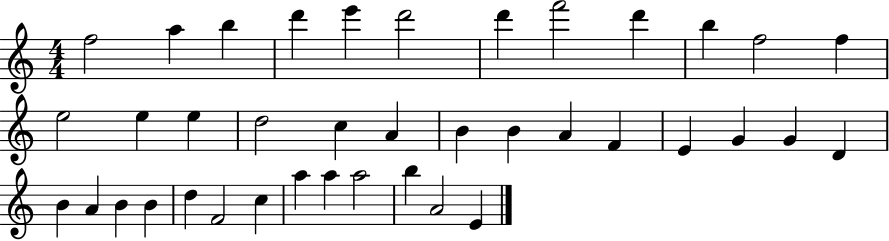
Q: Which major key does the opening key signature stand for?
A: C major